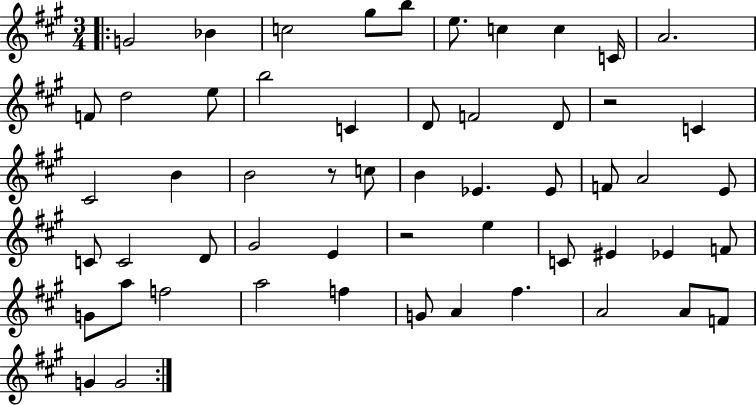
{
  \clef treble
  \numericTimeSignature
  \time 3/4
  \key a \major
  \repeat volta 2 { \bar ".|:" g'2 bes'4 | c''2 gis''8 b''8 | e''8. c''4 c''4 c'16 | a'2. | \break f'8 d''2 e''8 | b''2 c'4 | d'8 f'2 d'8 | r2 c'4 | \break cis'2 b'4 | b'2 r8 c''8 | b'4 ees'4. ees'8 | f'8 a'2 e'8 | \break c'8 c'2 d'8 | gis'2 e'4 | r2 e''4 | c'8 eis'4 ees'4 f'8 | \break g'8 a''8 f''2 | a''2 f''4 | g'8 a'4 fis''4. | a'2 a'8 f'8 | \break g'4 g'2 | }
}